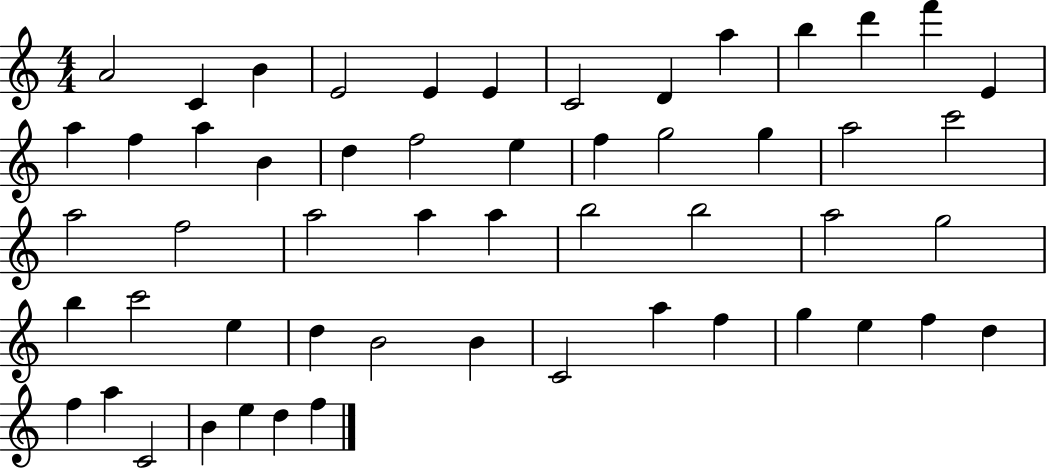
A4/h C4/q B4/q E4/h E4/q E4/q C4/h D4/q A5/q B5/q D6/q F6/q E4/q A5/q F5/q A5/q B4/q D5/q F5/h E5/q F5/q G5/h G5/q A5/h C6/h A5/h F5/h A5/h A5/q A5/q B5/h B5/h A5/h G5/h B5/q C6/h E5/q D5/q B4/h B4/q C4/h A5/q F5/q G5/q E5/q F5/q D5/q F5/q A5/q C4/h B4/q E5/q D5/q F5/q